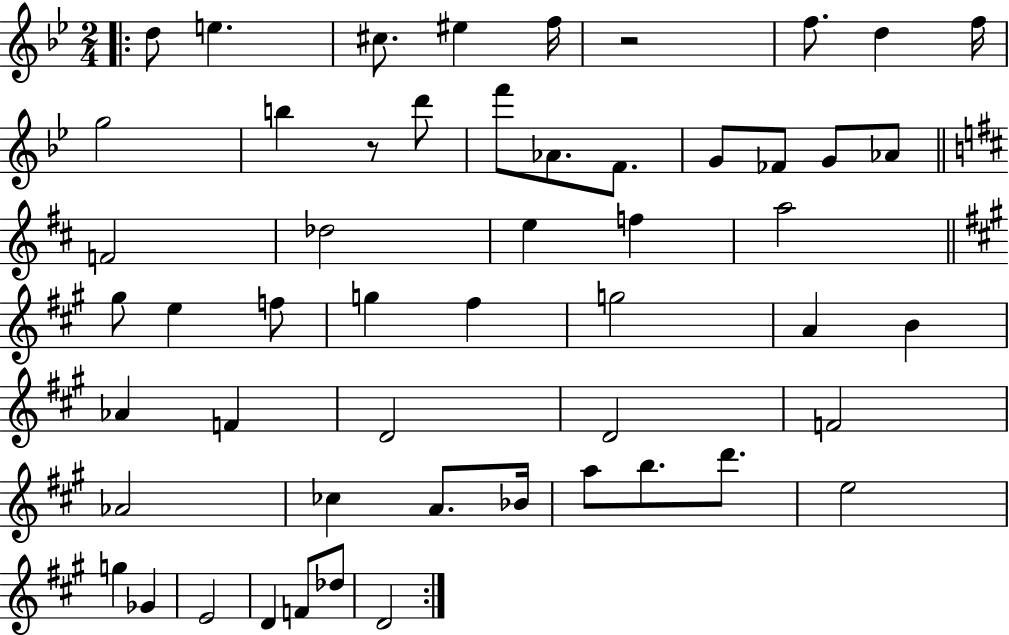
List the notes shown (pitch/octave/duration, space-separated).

D5/e E5/q. C#5/e. E#5/q F5/s R/h F5/e. D5/q F5/s G5/h B5/q R/e D6/e F6/e Ab4/e. F4/e. G4/e Fb4/e G4/e Ab4/e F4/h Db5/h E5/q F5/q A5/h G#5/e E5/q F5/e G5/q F#5/q G5/h A4/q B4/q Ab4/q F4/q D4/h D4/h F4/h Ab4/h Cb5/q A4/e. Bb4/s A5/e B5/e. D6/e. E5/h G5/q Gb4/q E4/h D4/q F4/e Db5/e D4/h